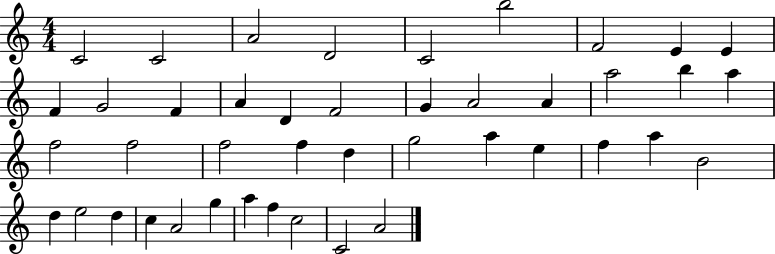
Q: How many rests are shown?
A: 0